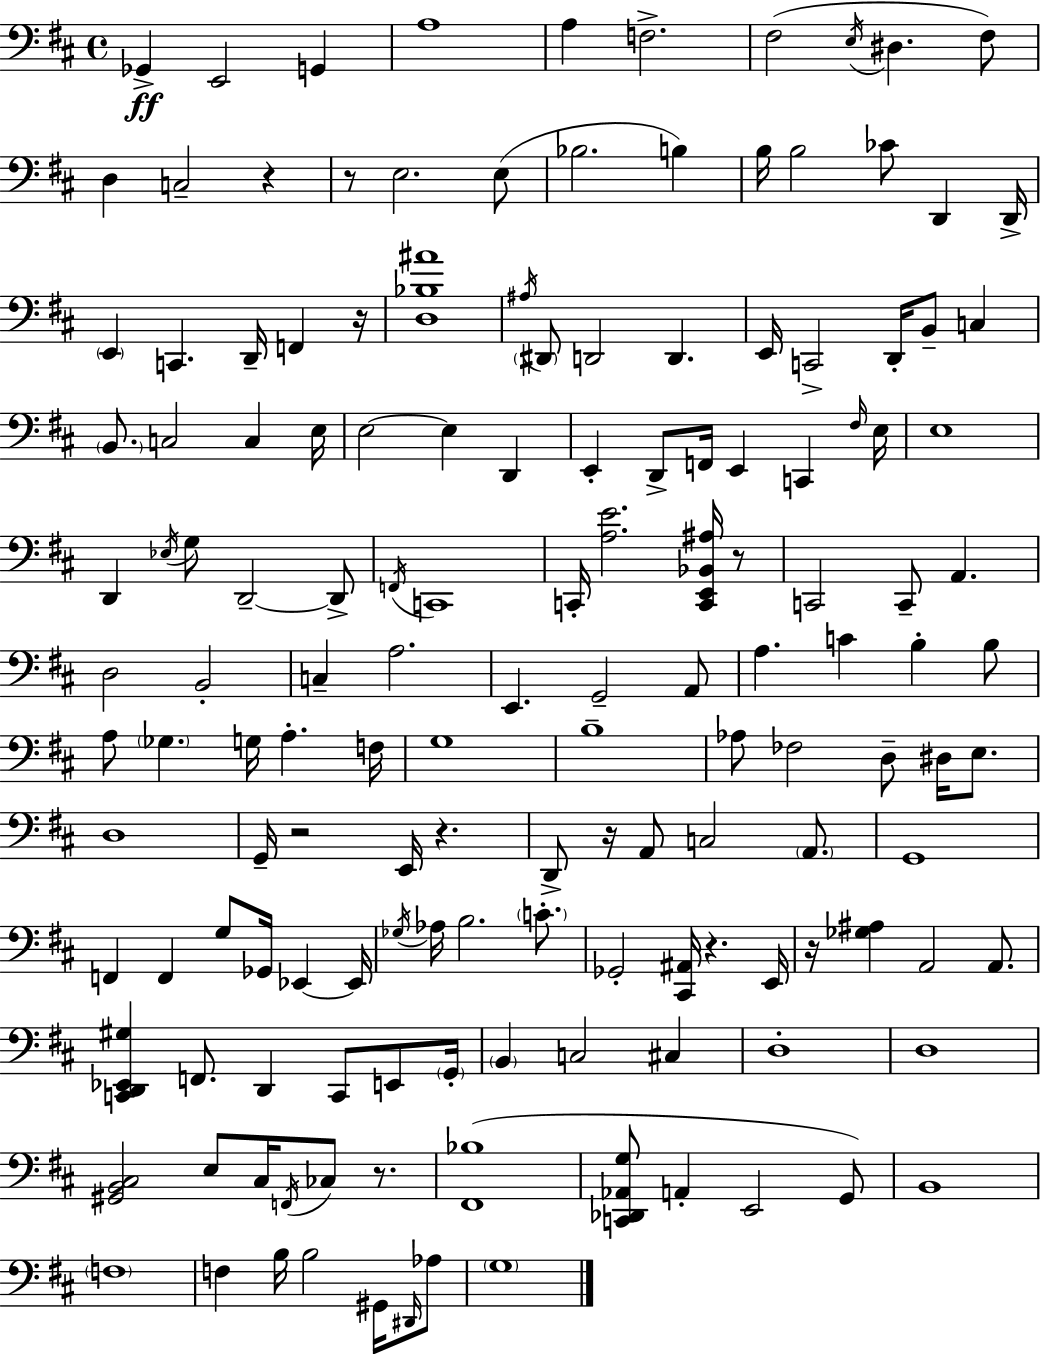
Gb2/q E2/h G2/q A3/w A3/q F3/h. F#3/h {E3/s} D#3/q. F#3/e D3/q C3/h R/q R/e E3/h. E3/e Bb3/h. B3/q B3/s B3/h Cb4/e D2/q D2/s E2/q C2/q. D2/s F2/q R/s [D3,Bb3,A#4]/w {A#3/s} D#2/e D2/h D2/q. E2/s C2/h D2/s B2/e C3/q B2/e. C3/h C3/q E3/s E3/h E3/q D2/q E2/q D2/e F2/s E2/q C2/q {F#3/s} E3/s E3/w D2/q {Eb3/s} G3/e D2/h D2/e {F2/s} C2/w C2/s [A3,E4]/h. [C2,E2,Bb2,A#3]/s R/e C2/h C2/e A2/q. D3/h B2/h C3/q A3/h. E2/q. G2/h A2/e A3/q. C4/q B3/q B3/e A3/e Gb3/q. G3/s A3/q. F3/s G3/w B3/w Ab3/e Fb3/h D3/e D#3/s E3/e. D3/w G2/s R/h E2/s R/q. D2/e R/s A2/e C3/h A2/e. G2/w F2/q F2/q G3/e Gb2/s Eb2/q Eb2/s {Gb3/s} Ab3/s B3/h. C4/e. Gb2/h [C#2,A#2]/s R/q. E2/s R/s [Gb3,A#3]/q A2/h A2/e. [C2,D2,Eb2,G#3]/q F2/e. D2/q C2/e E2/e G2/s B2/q C3/h C#3/q D3/w D3/w [G#2,B2,C#3]/h E3/e C#3/s {F2/s} Cb3/e R/e. [F#2,Bb3]/w [C2,Db2,Ab2,G3]/e A2/q E2/h G2/e B2/w F3/w F3/q B3/s B3/h G#2/s {D#2/s} Ab3/e G3/w